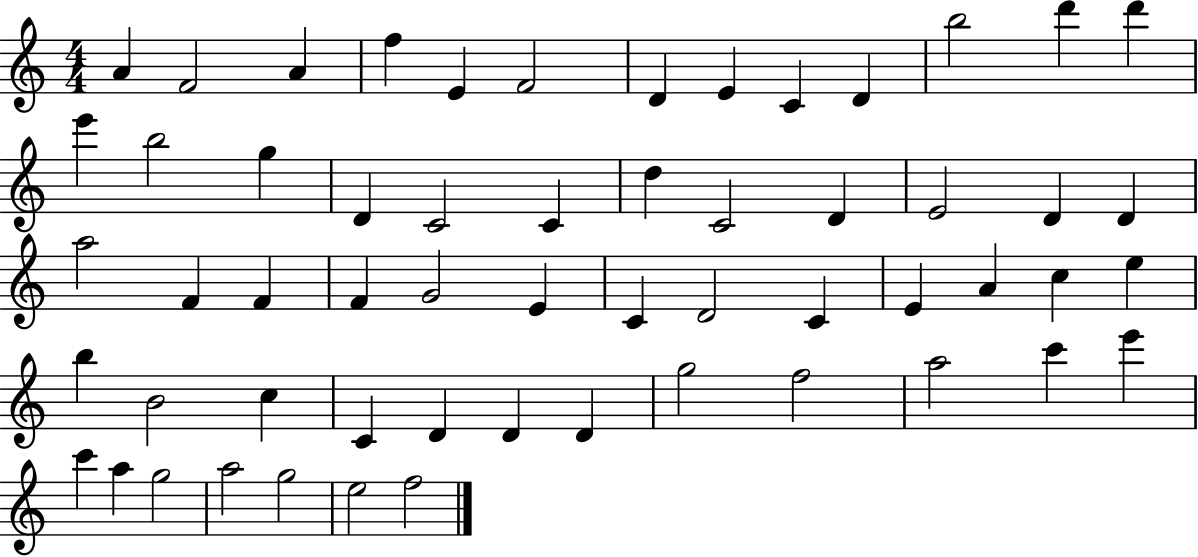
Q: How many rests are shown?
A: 0